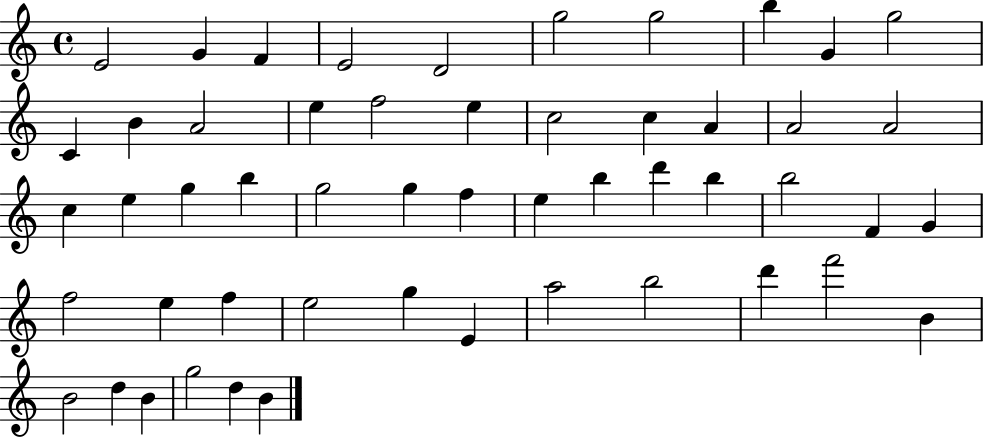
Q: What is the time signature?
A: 4/4